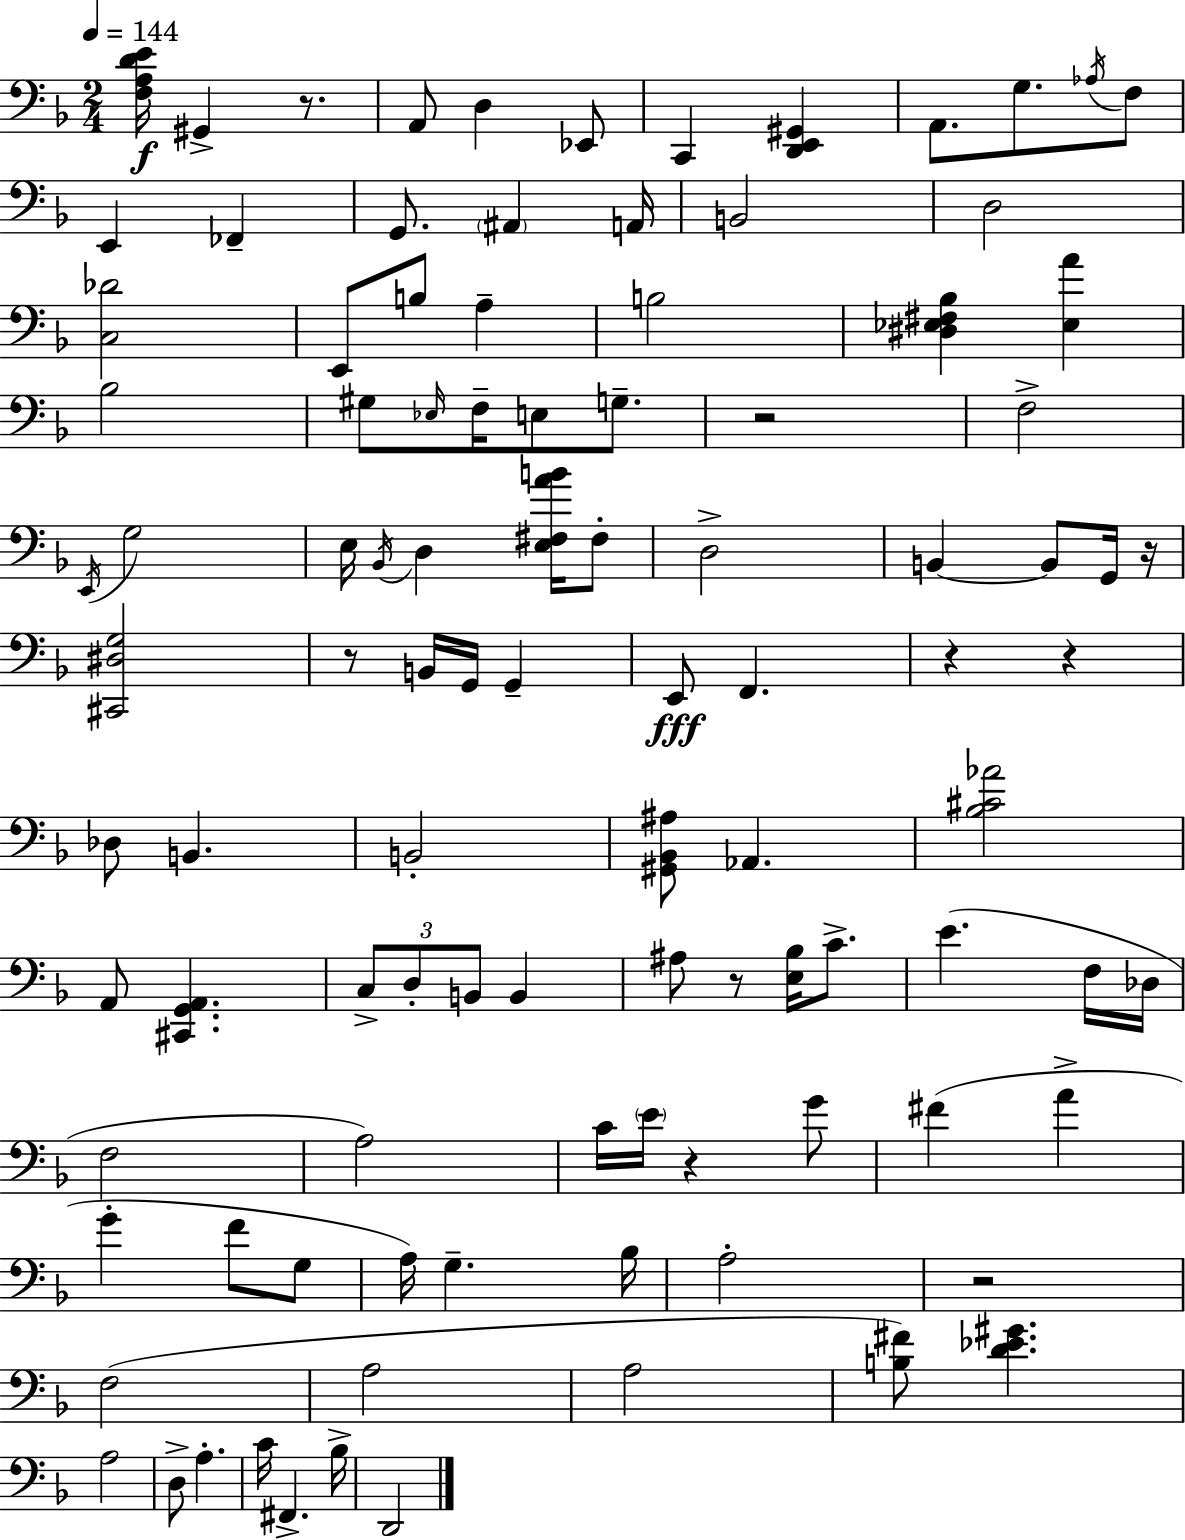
X:1
T:
M:2/4
L:1/8
Q:1/4=144
K:F clef=bass
!f![F,A,DE]/2 !accent!^G,,2 z3/2 | A,, D,2 _E,, | C,,2 [D,,E,,^G,,]2 | A,,3/2 G,3/2 {/_A,/2} F, |
E,,2 !tenuto!_F,,2 | G,,3/2 ^A,,2 =A,,/2 | =B,,4 | D,4 |
[C,_D]4 | E,, =B, !tenuto!A,2 | =B,4 | [^D,_E,^F,B,]2 [_E,A]2 |
B,4 | ^G, {_E,/2} !tenuto!F,/2 =E, !tenuto!=G,3/2 | z4 | !accent!F,4 |
{/E,,/2} G,4 | E,/2 {/B,,/2} D,2 [E,^F,A=B]/2 .^F, | !accent!D,4 | =B,,2- =B,, G,,/2 z/2 |
[^C,,^D,G,]4 | z =B,,/2 G,,/2 !tenuto!G,,2 | !fff!E,, F,,3 | z2 z2 |
_D, =B,,3 | .=B,,4 | [^G,,B,,^A,] _A,,3 | [B,^C_A]4 |
A,, [^C,,G,,A,,]3 | (3!accent!C, .D, =B,, =B,,2 | ^A, z [E,B,]/2 !accent!C3/2 | (E3 F,/2 _D,/2 |
F,4 | A,4) | C/2 E/2 z2 G | (^F2 !accent!A2 |
.G2 F G, | A,/2) !tenuto!G,3 B,/2 | .A,4 | z4 |
(F,4 | A,4 | A,4 | [=B,^F]) [D_E^G]3 |
A,4 | !accent!D, .A,3 | C/2 !accent!^F,,3 !accent!B,/2 | D,,4 |]